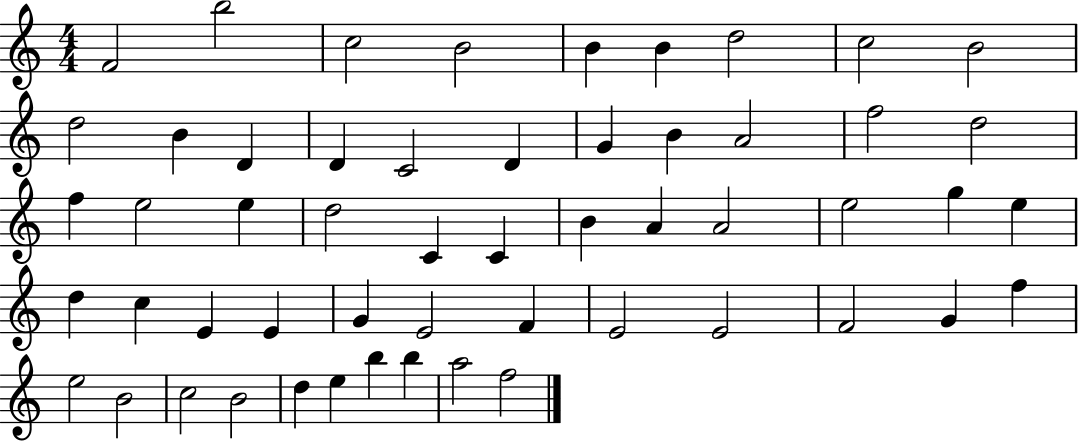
{
  \clef treble
  \numericTimeSignature
  \time 4/4
  \key c \major
  f'2 b''2 | c''2 b'2 | b'4 b'4 d''2 | c''2 b'2 | \break d''2 b'4 d'4 | d'4 c'2 d'4 | g'4 b'4 a'2 | f''2 d''2 | \break f''4 e''2 e''4 | d''2 c'4 c'4 | b'4 a'4 a'2 | e''2 g''4 e''4 | \break d''4 c''4 e'4 e'4 | g'4 e'2 f'4 | e'2 e'2 | f'2 g'4 f''4 | \break e''2 b'2 | c''2 b'2 | d''4 e''4 b''4 b''4 | a''2 f''2 | \break \bar "|."
}